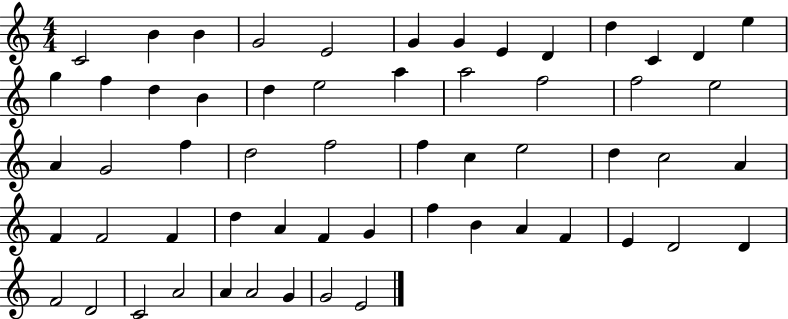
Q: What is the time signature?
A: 4/4